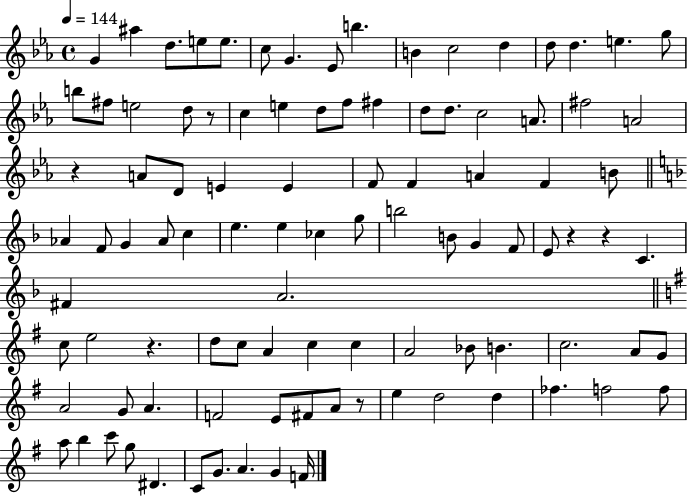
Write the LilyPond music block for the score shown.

{
  \clef treble
  \time 4/4
  \defaultTimeSignature
  \key ees \major
  \tempo 4 = 144
  g'4 ais''4 d''8. e''8 e''8. | c''8 g'4. ees'8 b''4. | b'4 c''2 d''4 | d''8 d''4. e''4. g''8 | \break b''8 fis''8 e''2 d''8 r8 | c''4 e''4 d''8 f''8 fis''4 | d''8 d''8. c''2 a'8. | fis''2 a'2 | \break r4 a'8 d'8 e'4 e'4 | f'8 f'4 a'4 f'4 b'8 | \bar "||" \break \key f \major aes'4 f'8 g'4 aes'8 c''4 | e''4. e''4 ces''4 g''8 | b''2 b'8 g'4 f'8 | e'8 r4 r4 c'4. | \break fis'4 a'2. | \bar "||" \break \key e \minor c''8 e''2 r4. | d''8 c''8 a'4 c''4 c''4 | a'2 bes'8 b'4. | c''2. a'8 g'8 | \break a'2 g'8 a'4. | f'2 e'8 fis'8 a'8 r8 | e''4 d''2 d''4 | fes''4. f''2 f''8 | \break a''8 b''4 c'''8 g''8 dis'4. | c'8 g'8. a'4. g'4 f'16 | \bar "|."
}